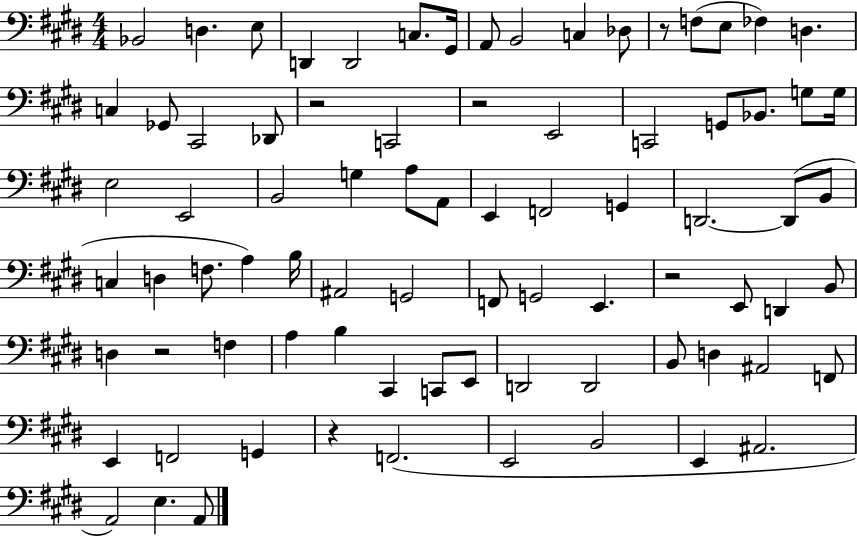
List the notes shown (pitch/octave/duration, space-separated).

Bb2/h D3/q. E3/e D2/q D2/h C3/e. G#2/s A2/e B2/h C3/q Db3/e R/e F3/e E3/e Fb3/q D3/q. C3/q Gb2/e C#2/h Db2/e R/h C2/h R/h E2/h C2/h G2/e Bb2/e. G3/e G3/s E3/h E2/h B2/h G3/q A3/e A2/e E2/q F2/h G2/q D2/h. D2/e B2/e C3/q D3/q F3/e. A3/q B3/s A#2/h G2/h F2/e G2/h E2/q. R/h E2/e D2/q B2/e D3/q R/h F3/q A3/q B3/q C#2/q C2/e E2/e D2/h D2/h B2/e D3/q A#2/h F2/e E2/q F2/h G2/q R/q F2/h. E2/h B2/h E2/q A#2/h. A2/h E3/q. A2/e